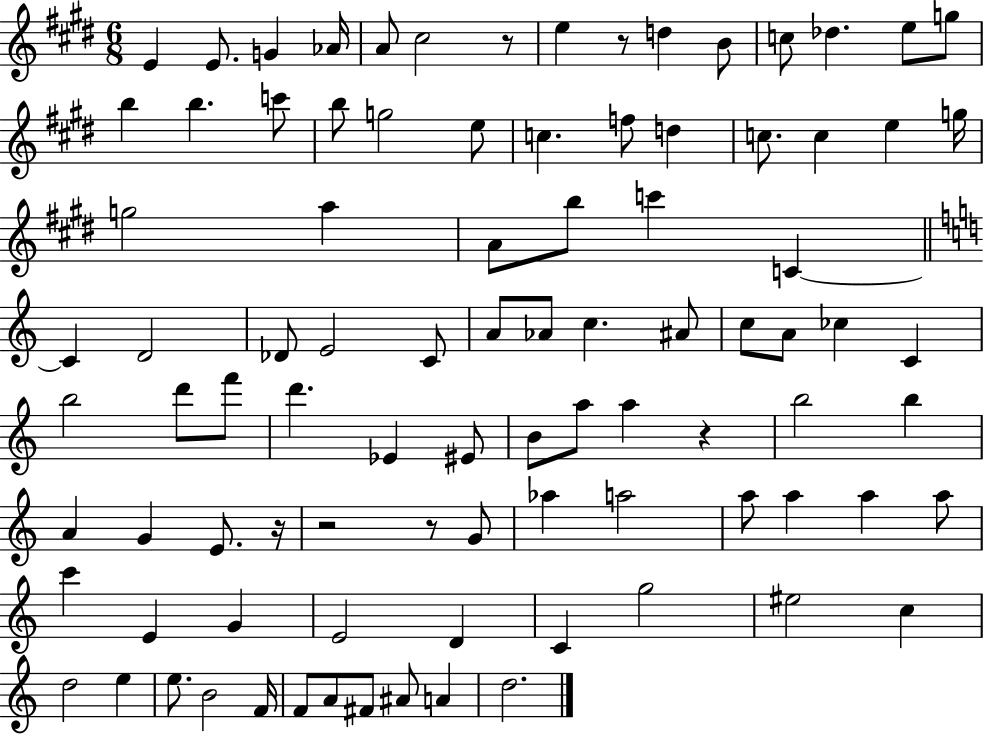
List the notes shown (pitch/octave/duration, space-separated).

E4/q E4/e. G4/q Ab4/s A4/e C#5/h R/e E5/q R/e D5/q B4/e C5/e Db5/q. E5/e G5/e B5/q B5/q. C6/e B5/e G5/h E5/e C5/q. F5/e D5/q C5/e. C5/q E5/q G5/s G5/h A5/q A4/e B5/e C6/q C4/q C4/q D4/h Db4/e E4/h C4/e A4/e Ab4/e C5/q. A#4/e C5/e A4/e Cb5/q C4/q B5/h D6/e F6/e D6/q. Eb4/q E#4/e B4/e A5/e A5/q R/q B5/h B5/q A4/q G4/q E4/e. R/s R/h R/e G4/e Ab5/q A5/h A5/e A5/q A5/q A5/e C6/q E4/q G4/q E4/h D4/q C4/q G5/h E#5/h C5/q D5/h E5/q E5/e. B4/h F4/s F4/e A4/e F#4/e A#4/e A4/q D5/h.